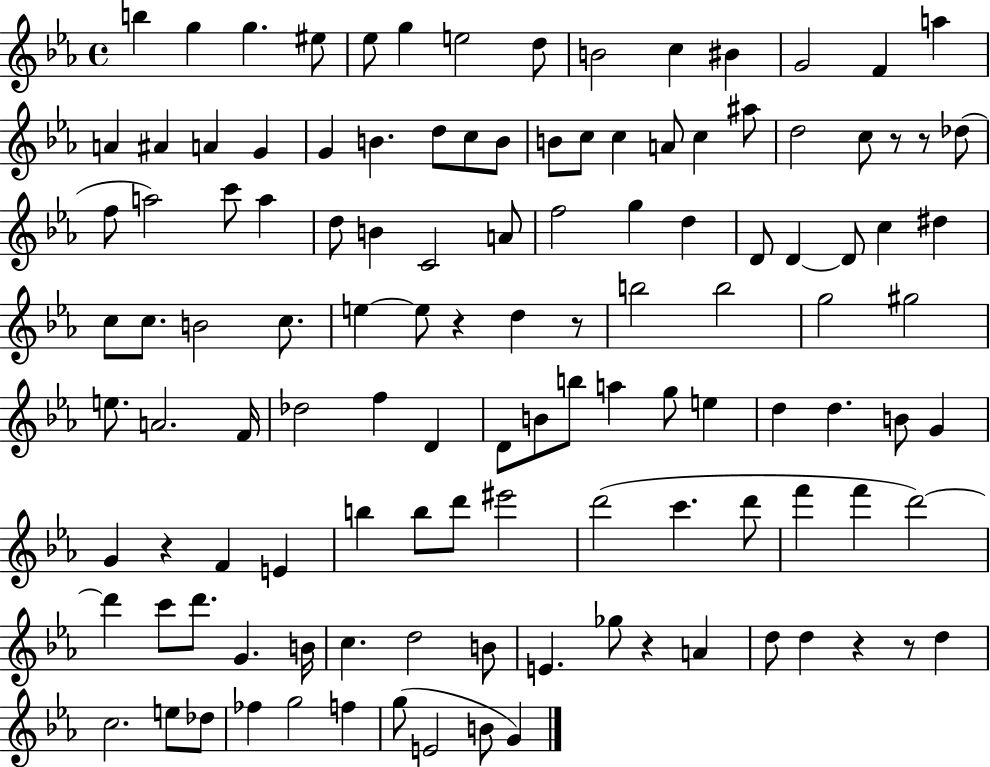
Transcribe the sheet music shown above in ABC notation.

X:1
T:
M:C
L:1/8
K:Eb
=b2 g2 g3 ^e | e g2 =e4 d | =B4 c2 ^B2 | G4 F2 =a2 |
=A2 ^A2 =A2 G2 | G2 =B3 d c =B | =B c c2 =A c2 ^a | d4 c z z (_d |
f =a4) c' =a2 | d =B2 C4 =A | f4 g2 d2 | D D2- D c2 ^d2 |
c c3/2 =B4 c3/2 | =e2- =e z2 d2 z | =b4 =b4 | g4 ^g4 |
=e3/2 =A6 F/2 | _d4 f2 =D2 | D =B =b =a2 g =e2 | d2 d3 =B G2 |
G2 z2 F2 =E2 | =b2 =b d' ^e'4 | (d'4 c'3 d' | f'2 f'2 d'4-) |
d'2 c' d'3/2 G3 =B/2 | c3 d4 =B | =E3 _g z2 =A2 | d d2 z2 z d2 |
c6 =e _d | _f2 g4 =f2 | (g =E4 =B G2) |]